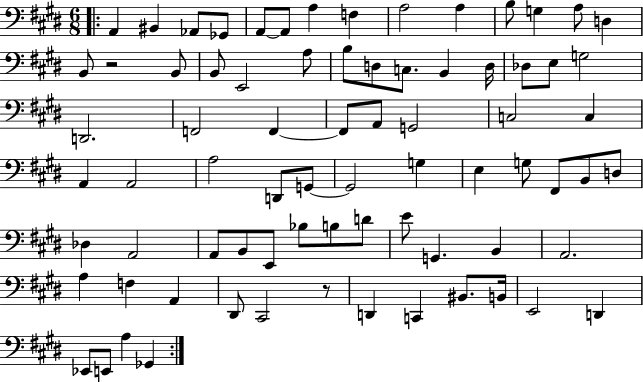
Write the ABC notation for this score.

X:1
T:
M:6/8
L:1/8
K:E clef=bass
|: A,,2 ^B,,2 _A,, _G,, | A,,- A,, A,2 =F,2 | A,4 A,2 | B, =G,2 A, =D,2 |
B,, z4 B,, | B,, E,,4 A, | B, =D, =C,3/2 B,,2 =D,/2 | _D, E, =G,4 |
=D,,6 | =F,,4 =F,,2- | =F,, A,, =G,,4 | =C,4 =C,2 |
A,,2 A,,4 | A,4 =D,, =G,,- | =G,,4 =G,2 | E,2 =G, F,, B,, =D, |
_D,2 A,,4 | A,, B,, E,, _B, =B, =D | E =G,,3 B,,2 | A,,6 |
A,2 =F,2 A,,2 | D,, C,,4 z | =D,,2 =C,,2 ^B,,3/2 =B,,/2 | E,,4 =D,,2 |
_E,, =E,, A,2 _G,,2 :|